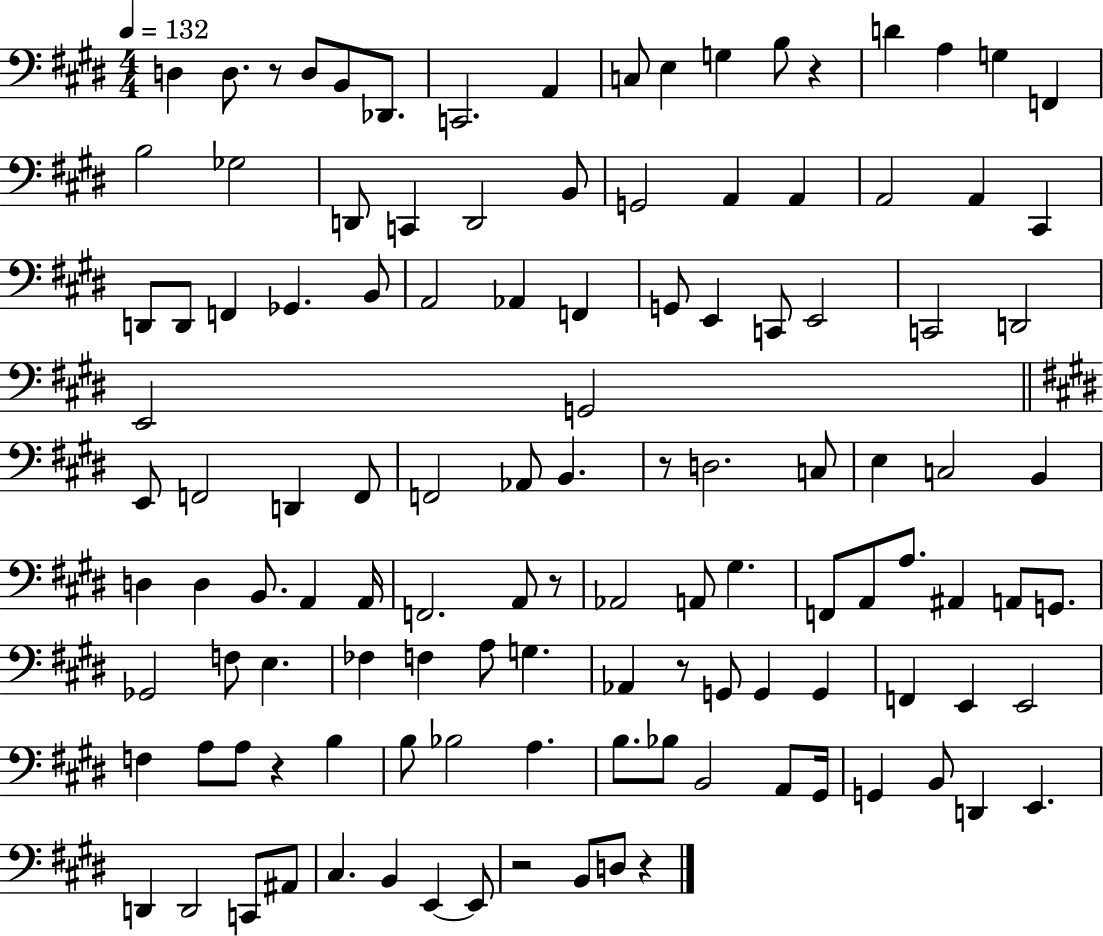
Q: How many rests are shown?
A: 8